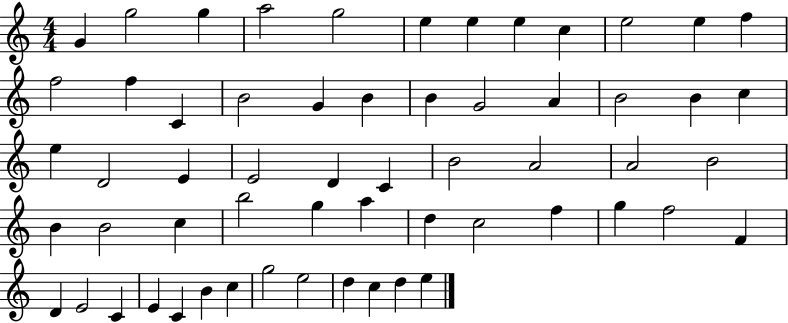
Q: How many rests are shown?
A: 0